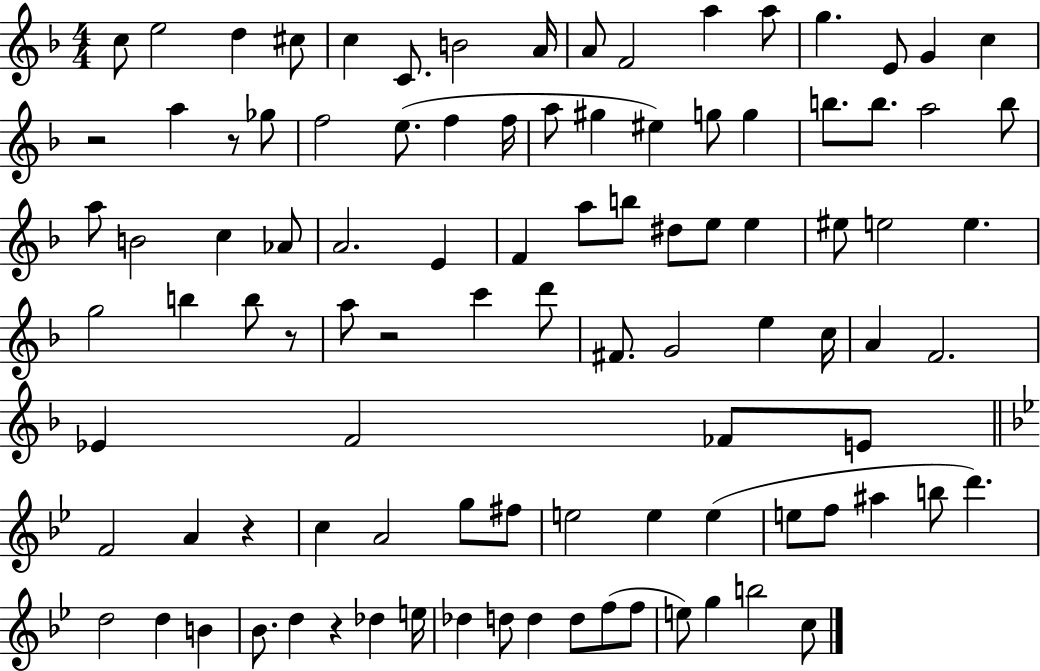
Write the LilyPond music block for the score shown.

{
  \clef treble
  \numericTimeSignature
  \time 4/4
  \key f \major
  c''8 e''2 d''4 cis''8 | c''4 c'8. b'2 a'16 | a'8 f'2 a''4 a''8 | g''4. e'8 g'4 c''4 | \break r2 a''4 r8 ges''8 | f''2 e''8.( f''4 f''16 | a''8 gis''4 eis''4) g''8 g''4 | b''8. b''8. a''2 b''8 | \break a''8 b'2 c''4 aes'8 | a'2. e'4 | f'4 a''8 b''8 dis''8 e''8 e''4 | eis''8 e''2 e''4. | \break g''2 b''4 b''8 r8 | a''8 r2 c'''4 d'''8 | fis'8. g'2 e''4 c''16 | a'4 f'2. | \break ees'4 f'2 fes'8 e'8 | \bar "||" \break \key bes \major f'2 a'4 r4 | c''4 a'2 g''8 fis''8 | e''2 e''4 e''4( | e''8 f''8 ais''4 b''8 d'''4.) | \break d''2 d''4 b'4 | bes'8. d''4 r4 des''4 e''16 | des''4 d''8 d''4 d''8 f''8( f''8 | e''8) g''4 b''2 c''8 | \break \bar "|."
}